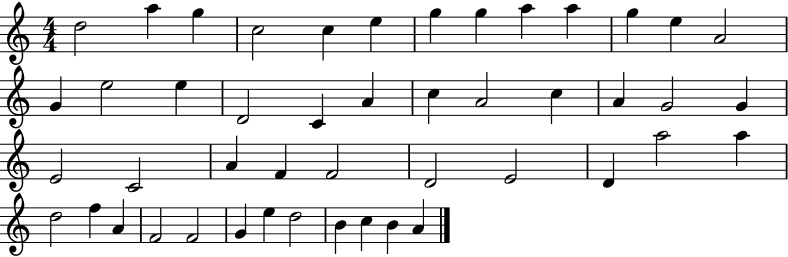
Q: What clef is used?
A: treble